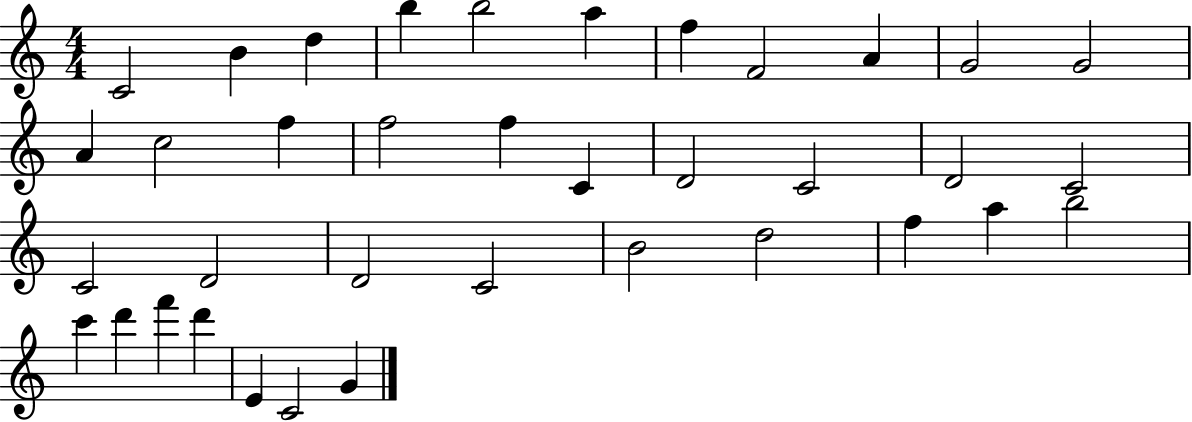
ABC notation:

X:1
T:
M:4/4
L:1/8
K:C
C4 B2 d2 | b2 b4 a2 | f2 F4 A2 | G4 G4 |
A2 c4 f2 | f4 f2 C2 | D4 C4 | D4 C4 |
C4 D4 | D4 C4 | B4 d4 | f2 a2 b4 |
c'2 d'2 f'2 d'2 | E2 C4 G2 |]